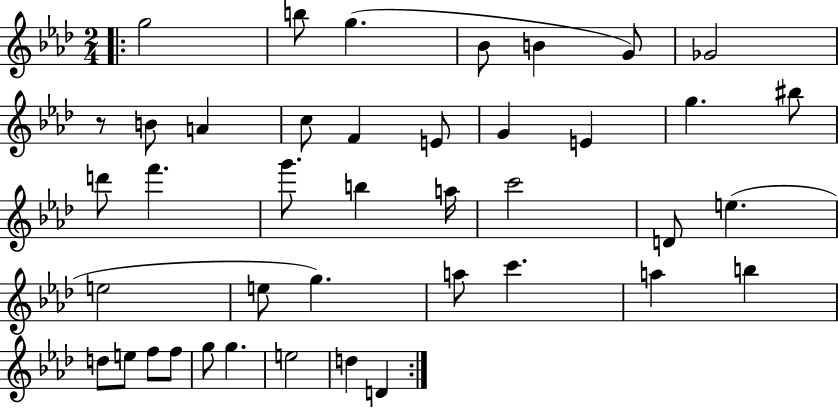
X:1
T:
M:2/4
L:1/8
K:Ab
|: g4 | =b (g3 | B =B2 G) | _G4 |
z =B =A2 | c F2 =E | G2 =E2 | g3 ^b |
=d' f'3 | g'3/2 =b2 =a/2 | c'4 | =D (=e3 |
=e4 | =e g3) | =a c'3 | =a2 =b2 |
=d =e f f | g g3 | =e4 | =d2 =D2 :|